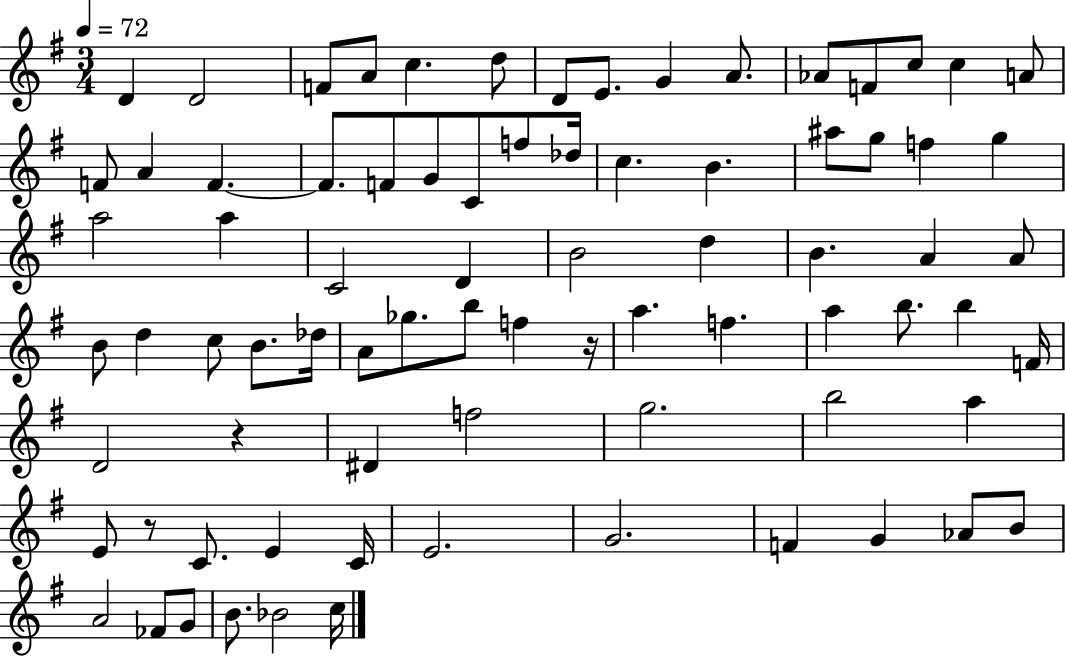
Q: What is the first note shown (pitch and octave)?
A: D4